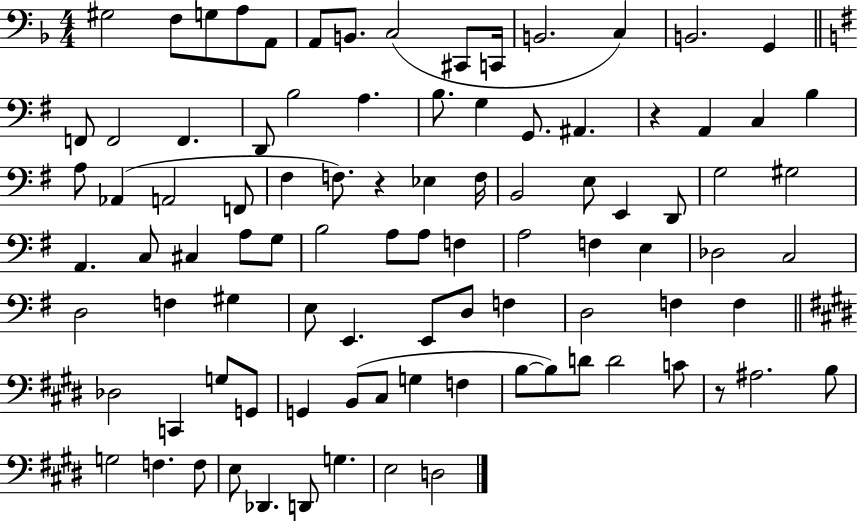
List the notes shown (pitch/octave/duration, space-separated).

G#3/h F3/e G3/e A3/e A2/e A2/e B2/e. C3/h C#2/e C2/s B2/h. C3/q B2/h. G2/q F2/e F2/h F2/q. D2/e B3/h A3/q. B3/e. G3/q G2/e. A#2/q. R/q A2/q C3/q B3/q A3/e Ab2/q A2/h F2/e F#3/q F3/e. R/q Eb3/q F3/s B2/h E3/e E2/q D2/e G3/h G#3/h A2/q. C3/e C#3/q A3/e G3/e B3/h A3/e A3/e F3/q A3/h F3/q E3/q Db3/h C3/h D3/h F3/q G#3/q E3/e E2/q. E2/e D3/e F3/q D3/h F3/q F3/q Db3/h C2/q G3/e G2/e G2/q B2/e C#3/e G3/q F3/q B3/e B3/e D4/e D4/h C4/e R/e A#3/h. B3/e G3/h F3/q. F3/e E3/e Db2/q. D2/e G3/q. E3/h D3/h